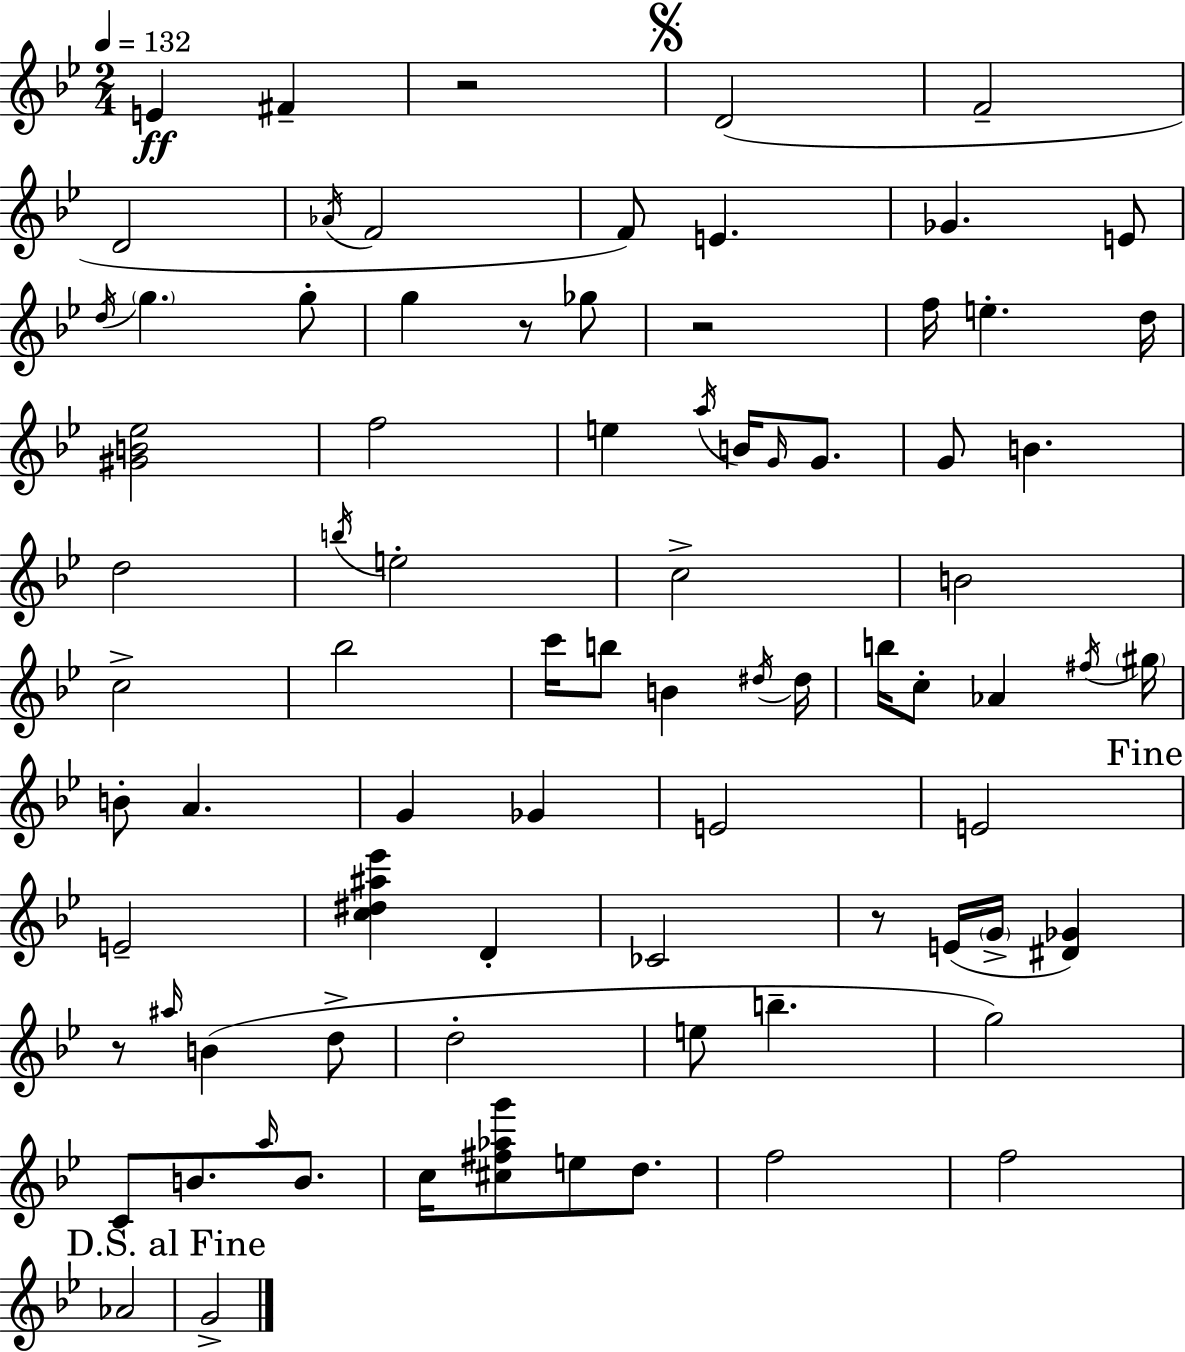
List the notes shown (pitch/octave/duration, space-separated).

E4/q F#4/q R/h D4/h F4/h D4/h {Ab4/s} F4/h F4/e E4/q. Gb4/q. E4/e {D5/s} G5/q. G5/e G5/q R/e Gb5/e R/h F5/s E5/q. D5/s [G#4,B4,Eb5]/h F5/h E5/q {A5/s} B4/s {G4/s} G4/e. G4/e B4/q. D5/h {B5/s} E5/h C5/h B4/h C5/h Bb5/h C6/s B5/e B4/q {D#5/s} D#5/s B5/s C5/e Ab4/q {F#5/s} G#5/s B4/e A4/q. G4/q Gb4/q E4/h E4/h E4/h [C5,D#5,A#5,Eb6]/q D4/q Cb4/h R/e E4/s G4/s [D#4,Gb4]/q R/e {A#5/s} B4/q D5/e D5/h E5/e B5/q. G5/h C4/e B4/e. {A5/s} B4/e. C5/s [C#5,F#5,Ab5,G6]/e E5/e D5/e. F5/h F5/h Ab4/h G4/h